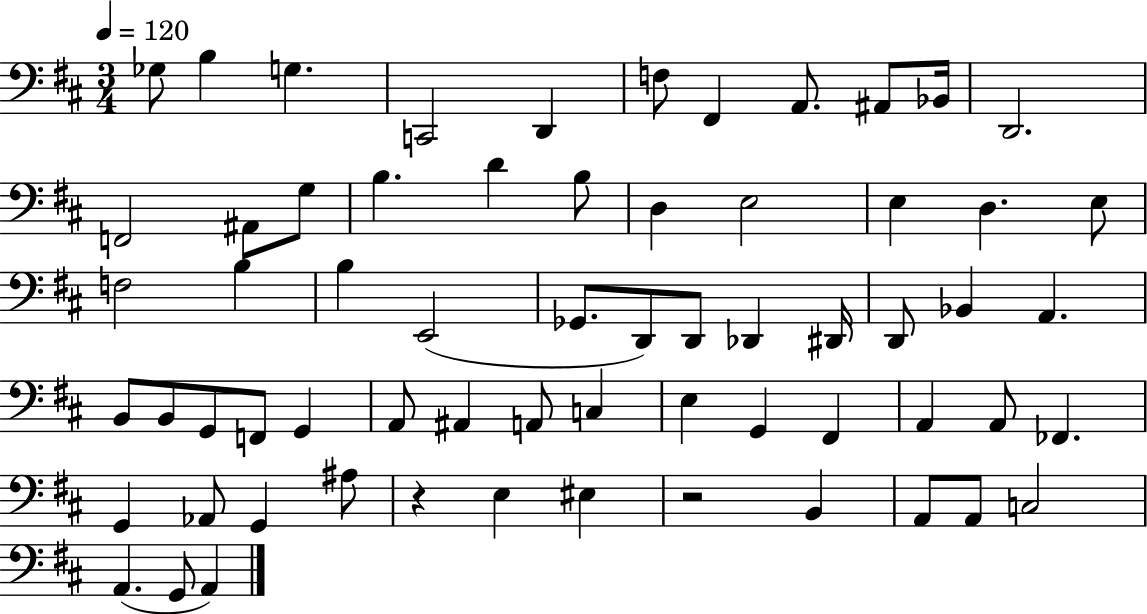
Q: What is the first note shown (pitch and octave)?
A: Gb3